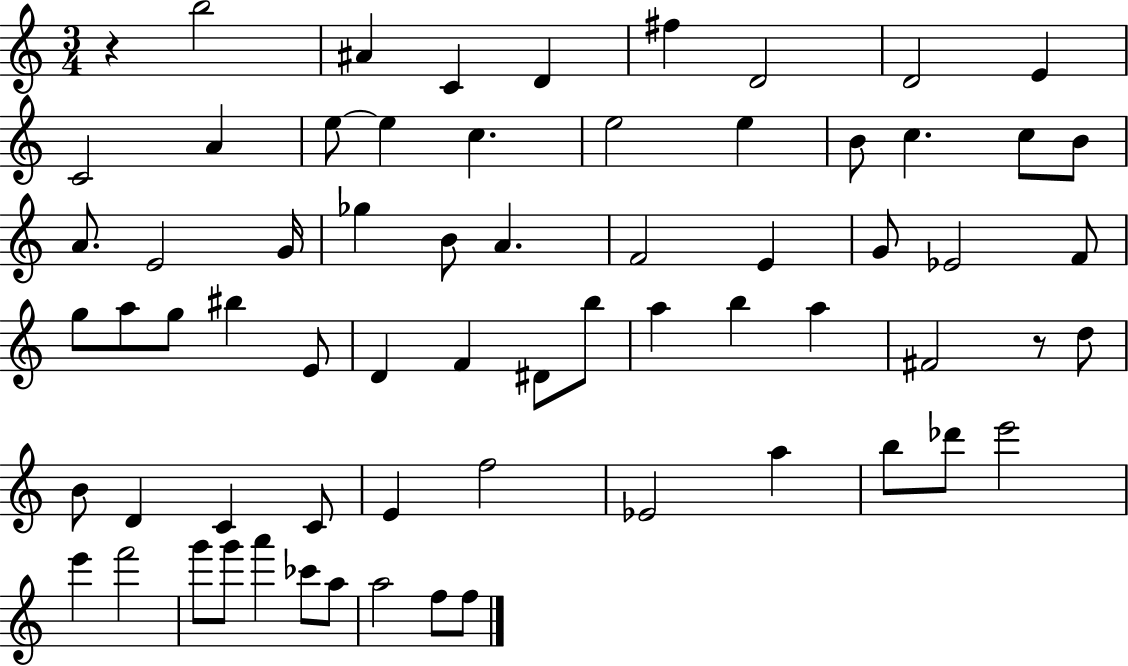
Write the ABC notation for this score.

X:1
T:
M:3/4
L:1/8
K:C
z2 b4 | ^A2 C2 D2 | ^f2 D4 | D4 E2 |
C4 A2 | e- e2 c3 | e4 e2 | B c3 c B |
A3/2 E4 G/2 | _g2 B A3 | F4 E2 | G _E4 F |
g a g ^b2 E | D2 F2 ^D b | a2 b2 a2 | ^F4 z d |
B D2 C2 C | E2 f4 | _E4 a2 | b _d' e'4 |
e'2 f'4 | g' g' a'2 _c' a | a4 f f |]